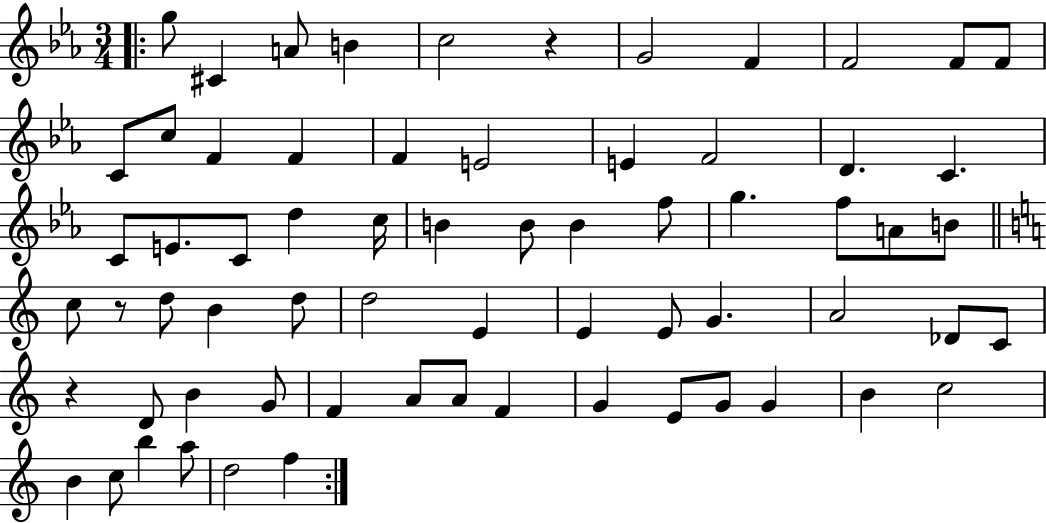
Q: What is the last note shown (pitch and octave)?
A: F5